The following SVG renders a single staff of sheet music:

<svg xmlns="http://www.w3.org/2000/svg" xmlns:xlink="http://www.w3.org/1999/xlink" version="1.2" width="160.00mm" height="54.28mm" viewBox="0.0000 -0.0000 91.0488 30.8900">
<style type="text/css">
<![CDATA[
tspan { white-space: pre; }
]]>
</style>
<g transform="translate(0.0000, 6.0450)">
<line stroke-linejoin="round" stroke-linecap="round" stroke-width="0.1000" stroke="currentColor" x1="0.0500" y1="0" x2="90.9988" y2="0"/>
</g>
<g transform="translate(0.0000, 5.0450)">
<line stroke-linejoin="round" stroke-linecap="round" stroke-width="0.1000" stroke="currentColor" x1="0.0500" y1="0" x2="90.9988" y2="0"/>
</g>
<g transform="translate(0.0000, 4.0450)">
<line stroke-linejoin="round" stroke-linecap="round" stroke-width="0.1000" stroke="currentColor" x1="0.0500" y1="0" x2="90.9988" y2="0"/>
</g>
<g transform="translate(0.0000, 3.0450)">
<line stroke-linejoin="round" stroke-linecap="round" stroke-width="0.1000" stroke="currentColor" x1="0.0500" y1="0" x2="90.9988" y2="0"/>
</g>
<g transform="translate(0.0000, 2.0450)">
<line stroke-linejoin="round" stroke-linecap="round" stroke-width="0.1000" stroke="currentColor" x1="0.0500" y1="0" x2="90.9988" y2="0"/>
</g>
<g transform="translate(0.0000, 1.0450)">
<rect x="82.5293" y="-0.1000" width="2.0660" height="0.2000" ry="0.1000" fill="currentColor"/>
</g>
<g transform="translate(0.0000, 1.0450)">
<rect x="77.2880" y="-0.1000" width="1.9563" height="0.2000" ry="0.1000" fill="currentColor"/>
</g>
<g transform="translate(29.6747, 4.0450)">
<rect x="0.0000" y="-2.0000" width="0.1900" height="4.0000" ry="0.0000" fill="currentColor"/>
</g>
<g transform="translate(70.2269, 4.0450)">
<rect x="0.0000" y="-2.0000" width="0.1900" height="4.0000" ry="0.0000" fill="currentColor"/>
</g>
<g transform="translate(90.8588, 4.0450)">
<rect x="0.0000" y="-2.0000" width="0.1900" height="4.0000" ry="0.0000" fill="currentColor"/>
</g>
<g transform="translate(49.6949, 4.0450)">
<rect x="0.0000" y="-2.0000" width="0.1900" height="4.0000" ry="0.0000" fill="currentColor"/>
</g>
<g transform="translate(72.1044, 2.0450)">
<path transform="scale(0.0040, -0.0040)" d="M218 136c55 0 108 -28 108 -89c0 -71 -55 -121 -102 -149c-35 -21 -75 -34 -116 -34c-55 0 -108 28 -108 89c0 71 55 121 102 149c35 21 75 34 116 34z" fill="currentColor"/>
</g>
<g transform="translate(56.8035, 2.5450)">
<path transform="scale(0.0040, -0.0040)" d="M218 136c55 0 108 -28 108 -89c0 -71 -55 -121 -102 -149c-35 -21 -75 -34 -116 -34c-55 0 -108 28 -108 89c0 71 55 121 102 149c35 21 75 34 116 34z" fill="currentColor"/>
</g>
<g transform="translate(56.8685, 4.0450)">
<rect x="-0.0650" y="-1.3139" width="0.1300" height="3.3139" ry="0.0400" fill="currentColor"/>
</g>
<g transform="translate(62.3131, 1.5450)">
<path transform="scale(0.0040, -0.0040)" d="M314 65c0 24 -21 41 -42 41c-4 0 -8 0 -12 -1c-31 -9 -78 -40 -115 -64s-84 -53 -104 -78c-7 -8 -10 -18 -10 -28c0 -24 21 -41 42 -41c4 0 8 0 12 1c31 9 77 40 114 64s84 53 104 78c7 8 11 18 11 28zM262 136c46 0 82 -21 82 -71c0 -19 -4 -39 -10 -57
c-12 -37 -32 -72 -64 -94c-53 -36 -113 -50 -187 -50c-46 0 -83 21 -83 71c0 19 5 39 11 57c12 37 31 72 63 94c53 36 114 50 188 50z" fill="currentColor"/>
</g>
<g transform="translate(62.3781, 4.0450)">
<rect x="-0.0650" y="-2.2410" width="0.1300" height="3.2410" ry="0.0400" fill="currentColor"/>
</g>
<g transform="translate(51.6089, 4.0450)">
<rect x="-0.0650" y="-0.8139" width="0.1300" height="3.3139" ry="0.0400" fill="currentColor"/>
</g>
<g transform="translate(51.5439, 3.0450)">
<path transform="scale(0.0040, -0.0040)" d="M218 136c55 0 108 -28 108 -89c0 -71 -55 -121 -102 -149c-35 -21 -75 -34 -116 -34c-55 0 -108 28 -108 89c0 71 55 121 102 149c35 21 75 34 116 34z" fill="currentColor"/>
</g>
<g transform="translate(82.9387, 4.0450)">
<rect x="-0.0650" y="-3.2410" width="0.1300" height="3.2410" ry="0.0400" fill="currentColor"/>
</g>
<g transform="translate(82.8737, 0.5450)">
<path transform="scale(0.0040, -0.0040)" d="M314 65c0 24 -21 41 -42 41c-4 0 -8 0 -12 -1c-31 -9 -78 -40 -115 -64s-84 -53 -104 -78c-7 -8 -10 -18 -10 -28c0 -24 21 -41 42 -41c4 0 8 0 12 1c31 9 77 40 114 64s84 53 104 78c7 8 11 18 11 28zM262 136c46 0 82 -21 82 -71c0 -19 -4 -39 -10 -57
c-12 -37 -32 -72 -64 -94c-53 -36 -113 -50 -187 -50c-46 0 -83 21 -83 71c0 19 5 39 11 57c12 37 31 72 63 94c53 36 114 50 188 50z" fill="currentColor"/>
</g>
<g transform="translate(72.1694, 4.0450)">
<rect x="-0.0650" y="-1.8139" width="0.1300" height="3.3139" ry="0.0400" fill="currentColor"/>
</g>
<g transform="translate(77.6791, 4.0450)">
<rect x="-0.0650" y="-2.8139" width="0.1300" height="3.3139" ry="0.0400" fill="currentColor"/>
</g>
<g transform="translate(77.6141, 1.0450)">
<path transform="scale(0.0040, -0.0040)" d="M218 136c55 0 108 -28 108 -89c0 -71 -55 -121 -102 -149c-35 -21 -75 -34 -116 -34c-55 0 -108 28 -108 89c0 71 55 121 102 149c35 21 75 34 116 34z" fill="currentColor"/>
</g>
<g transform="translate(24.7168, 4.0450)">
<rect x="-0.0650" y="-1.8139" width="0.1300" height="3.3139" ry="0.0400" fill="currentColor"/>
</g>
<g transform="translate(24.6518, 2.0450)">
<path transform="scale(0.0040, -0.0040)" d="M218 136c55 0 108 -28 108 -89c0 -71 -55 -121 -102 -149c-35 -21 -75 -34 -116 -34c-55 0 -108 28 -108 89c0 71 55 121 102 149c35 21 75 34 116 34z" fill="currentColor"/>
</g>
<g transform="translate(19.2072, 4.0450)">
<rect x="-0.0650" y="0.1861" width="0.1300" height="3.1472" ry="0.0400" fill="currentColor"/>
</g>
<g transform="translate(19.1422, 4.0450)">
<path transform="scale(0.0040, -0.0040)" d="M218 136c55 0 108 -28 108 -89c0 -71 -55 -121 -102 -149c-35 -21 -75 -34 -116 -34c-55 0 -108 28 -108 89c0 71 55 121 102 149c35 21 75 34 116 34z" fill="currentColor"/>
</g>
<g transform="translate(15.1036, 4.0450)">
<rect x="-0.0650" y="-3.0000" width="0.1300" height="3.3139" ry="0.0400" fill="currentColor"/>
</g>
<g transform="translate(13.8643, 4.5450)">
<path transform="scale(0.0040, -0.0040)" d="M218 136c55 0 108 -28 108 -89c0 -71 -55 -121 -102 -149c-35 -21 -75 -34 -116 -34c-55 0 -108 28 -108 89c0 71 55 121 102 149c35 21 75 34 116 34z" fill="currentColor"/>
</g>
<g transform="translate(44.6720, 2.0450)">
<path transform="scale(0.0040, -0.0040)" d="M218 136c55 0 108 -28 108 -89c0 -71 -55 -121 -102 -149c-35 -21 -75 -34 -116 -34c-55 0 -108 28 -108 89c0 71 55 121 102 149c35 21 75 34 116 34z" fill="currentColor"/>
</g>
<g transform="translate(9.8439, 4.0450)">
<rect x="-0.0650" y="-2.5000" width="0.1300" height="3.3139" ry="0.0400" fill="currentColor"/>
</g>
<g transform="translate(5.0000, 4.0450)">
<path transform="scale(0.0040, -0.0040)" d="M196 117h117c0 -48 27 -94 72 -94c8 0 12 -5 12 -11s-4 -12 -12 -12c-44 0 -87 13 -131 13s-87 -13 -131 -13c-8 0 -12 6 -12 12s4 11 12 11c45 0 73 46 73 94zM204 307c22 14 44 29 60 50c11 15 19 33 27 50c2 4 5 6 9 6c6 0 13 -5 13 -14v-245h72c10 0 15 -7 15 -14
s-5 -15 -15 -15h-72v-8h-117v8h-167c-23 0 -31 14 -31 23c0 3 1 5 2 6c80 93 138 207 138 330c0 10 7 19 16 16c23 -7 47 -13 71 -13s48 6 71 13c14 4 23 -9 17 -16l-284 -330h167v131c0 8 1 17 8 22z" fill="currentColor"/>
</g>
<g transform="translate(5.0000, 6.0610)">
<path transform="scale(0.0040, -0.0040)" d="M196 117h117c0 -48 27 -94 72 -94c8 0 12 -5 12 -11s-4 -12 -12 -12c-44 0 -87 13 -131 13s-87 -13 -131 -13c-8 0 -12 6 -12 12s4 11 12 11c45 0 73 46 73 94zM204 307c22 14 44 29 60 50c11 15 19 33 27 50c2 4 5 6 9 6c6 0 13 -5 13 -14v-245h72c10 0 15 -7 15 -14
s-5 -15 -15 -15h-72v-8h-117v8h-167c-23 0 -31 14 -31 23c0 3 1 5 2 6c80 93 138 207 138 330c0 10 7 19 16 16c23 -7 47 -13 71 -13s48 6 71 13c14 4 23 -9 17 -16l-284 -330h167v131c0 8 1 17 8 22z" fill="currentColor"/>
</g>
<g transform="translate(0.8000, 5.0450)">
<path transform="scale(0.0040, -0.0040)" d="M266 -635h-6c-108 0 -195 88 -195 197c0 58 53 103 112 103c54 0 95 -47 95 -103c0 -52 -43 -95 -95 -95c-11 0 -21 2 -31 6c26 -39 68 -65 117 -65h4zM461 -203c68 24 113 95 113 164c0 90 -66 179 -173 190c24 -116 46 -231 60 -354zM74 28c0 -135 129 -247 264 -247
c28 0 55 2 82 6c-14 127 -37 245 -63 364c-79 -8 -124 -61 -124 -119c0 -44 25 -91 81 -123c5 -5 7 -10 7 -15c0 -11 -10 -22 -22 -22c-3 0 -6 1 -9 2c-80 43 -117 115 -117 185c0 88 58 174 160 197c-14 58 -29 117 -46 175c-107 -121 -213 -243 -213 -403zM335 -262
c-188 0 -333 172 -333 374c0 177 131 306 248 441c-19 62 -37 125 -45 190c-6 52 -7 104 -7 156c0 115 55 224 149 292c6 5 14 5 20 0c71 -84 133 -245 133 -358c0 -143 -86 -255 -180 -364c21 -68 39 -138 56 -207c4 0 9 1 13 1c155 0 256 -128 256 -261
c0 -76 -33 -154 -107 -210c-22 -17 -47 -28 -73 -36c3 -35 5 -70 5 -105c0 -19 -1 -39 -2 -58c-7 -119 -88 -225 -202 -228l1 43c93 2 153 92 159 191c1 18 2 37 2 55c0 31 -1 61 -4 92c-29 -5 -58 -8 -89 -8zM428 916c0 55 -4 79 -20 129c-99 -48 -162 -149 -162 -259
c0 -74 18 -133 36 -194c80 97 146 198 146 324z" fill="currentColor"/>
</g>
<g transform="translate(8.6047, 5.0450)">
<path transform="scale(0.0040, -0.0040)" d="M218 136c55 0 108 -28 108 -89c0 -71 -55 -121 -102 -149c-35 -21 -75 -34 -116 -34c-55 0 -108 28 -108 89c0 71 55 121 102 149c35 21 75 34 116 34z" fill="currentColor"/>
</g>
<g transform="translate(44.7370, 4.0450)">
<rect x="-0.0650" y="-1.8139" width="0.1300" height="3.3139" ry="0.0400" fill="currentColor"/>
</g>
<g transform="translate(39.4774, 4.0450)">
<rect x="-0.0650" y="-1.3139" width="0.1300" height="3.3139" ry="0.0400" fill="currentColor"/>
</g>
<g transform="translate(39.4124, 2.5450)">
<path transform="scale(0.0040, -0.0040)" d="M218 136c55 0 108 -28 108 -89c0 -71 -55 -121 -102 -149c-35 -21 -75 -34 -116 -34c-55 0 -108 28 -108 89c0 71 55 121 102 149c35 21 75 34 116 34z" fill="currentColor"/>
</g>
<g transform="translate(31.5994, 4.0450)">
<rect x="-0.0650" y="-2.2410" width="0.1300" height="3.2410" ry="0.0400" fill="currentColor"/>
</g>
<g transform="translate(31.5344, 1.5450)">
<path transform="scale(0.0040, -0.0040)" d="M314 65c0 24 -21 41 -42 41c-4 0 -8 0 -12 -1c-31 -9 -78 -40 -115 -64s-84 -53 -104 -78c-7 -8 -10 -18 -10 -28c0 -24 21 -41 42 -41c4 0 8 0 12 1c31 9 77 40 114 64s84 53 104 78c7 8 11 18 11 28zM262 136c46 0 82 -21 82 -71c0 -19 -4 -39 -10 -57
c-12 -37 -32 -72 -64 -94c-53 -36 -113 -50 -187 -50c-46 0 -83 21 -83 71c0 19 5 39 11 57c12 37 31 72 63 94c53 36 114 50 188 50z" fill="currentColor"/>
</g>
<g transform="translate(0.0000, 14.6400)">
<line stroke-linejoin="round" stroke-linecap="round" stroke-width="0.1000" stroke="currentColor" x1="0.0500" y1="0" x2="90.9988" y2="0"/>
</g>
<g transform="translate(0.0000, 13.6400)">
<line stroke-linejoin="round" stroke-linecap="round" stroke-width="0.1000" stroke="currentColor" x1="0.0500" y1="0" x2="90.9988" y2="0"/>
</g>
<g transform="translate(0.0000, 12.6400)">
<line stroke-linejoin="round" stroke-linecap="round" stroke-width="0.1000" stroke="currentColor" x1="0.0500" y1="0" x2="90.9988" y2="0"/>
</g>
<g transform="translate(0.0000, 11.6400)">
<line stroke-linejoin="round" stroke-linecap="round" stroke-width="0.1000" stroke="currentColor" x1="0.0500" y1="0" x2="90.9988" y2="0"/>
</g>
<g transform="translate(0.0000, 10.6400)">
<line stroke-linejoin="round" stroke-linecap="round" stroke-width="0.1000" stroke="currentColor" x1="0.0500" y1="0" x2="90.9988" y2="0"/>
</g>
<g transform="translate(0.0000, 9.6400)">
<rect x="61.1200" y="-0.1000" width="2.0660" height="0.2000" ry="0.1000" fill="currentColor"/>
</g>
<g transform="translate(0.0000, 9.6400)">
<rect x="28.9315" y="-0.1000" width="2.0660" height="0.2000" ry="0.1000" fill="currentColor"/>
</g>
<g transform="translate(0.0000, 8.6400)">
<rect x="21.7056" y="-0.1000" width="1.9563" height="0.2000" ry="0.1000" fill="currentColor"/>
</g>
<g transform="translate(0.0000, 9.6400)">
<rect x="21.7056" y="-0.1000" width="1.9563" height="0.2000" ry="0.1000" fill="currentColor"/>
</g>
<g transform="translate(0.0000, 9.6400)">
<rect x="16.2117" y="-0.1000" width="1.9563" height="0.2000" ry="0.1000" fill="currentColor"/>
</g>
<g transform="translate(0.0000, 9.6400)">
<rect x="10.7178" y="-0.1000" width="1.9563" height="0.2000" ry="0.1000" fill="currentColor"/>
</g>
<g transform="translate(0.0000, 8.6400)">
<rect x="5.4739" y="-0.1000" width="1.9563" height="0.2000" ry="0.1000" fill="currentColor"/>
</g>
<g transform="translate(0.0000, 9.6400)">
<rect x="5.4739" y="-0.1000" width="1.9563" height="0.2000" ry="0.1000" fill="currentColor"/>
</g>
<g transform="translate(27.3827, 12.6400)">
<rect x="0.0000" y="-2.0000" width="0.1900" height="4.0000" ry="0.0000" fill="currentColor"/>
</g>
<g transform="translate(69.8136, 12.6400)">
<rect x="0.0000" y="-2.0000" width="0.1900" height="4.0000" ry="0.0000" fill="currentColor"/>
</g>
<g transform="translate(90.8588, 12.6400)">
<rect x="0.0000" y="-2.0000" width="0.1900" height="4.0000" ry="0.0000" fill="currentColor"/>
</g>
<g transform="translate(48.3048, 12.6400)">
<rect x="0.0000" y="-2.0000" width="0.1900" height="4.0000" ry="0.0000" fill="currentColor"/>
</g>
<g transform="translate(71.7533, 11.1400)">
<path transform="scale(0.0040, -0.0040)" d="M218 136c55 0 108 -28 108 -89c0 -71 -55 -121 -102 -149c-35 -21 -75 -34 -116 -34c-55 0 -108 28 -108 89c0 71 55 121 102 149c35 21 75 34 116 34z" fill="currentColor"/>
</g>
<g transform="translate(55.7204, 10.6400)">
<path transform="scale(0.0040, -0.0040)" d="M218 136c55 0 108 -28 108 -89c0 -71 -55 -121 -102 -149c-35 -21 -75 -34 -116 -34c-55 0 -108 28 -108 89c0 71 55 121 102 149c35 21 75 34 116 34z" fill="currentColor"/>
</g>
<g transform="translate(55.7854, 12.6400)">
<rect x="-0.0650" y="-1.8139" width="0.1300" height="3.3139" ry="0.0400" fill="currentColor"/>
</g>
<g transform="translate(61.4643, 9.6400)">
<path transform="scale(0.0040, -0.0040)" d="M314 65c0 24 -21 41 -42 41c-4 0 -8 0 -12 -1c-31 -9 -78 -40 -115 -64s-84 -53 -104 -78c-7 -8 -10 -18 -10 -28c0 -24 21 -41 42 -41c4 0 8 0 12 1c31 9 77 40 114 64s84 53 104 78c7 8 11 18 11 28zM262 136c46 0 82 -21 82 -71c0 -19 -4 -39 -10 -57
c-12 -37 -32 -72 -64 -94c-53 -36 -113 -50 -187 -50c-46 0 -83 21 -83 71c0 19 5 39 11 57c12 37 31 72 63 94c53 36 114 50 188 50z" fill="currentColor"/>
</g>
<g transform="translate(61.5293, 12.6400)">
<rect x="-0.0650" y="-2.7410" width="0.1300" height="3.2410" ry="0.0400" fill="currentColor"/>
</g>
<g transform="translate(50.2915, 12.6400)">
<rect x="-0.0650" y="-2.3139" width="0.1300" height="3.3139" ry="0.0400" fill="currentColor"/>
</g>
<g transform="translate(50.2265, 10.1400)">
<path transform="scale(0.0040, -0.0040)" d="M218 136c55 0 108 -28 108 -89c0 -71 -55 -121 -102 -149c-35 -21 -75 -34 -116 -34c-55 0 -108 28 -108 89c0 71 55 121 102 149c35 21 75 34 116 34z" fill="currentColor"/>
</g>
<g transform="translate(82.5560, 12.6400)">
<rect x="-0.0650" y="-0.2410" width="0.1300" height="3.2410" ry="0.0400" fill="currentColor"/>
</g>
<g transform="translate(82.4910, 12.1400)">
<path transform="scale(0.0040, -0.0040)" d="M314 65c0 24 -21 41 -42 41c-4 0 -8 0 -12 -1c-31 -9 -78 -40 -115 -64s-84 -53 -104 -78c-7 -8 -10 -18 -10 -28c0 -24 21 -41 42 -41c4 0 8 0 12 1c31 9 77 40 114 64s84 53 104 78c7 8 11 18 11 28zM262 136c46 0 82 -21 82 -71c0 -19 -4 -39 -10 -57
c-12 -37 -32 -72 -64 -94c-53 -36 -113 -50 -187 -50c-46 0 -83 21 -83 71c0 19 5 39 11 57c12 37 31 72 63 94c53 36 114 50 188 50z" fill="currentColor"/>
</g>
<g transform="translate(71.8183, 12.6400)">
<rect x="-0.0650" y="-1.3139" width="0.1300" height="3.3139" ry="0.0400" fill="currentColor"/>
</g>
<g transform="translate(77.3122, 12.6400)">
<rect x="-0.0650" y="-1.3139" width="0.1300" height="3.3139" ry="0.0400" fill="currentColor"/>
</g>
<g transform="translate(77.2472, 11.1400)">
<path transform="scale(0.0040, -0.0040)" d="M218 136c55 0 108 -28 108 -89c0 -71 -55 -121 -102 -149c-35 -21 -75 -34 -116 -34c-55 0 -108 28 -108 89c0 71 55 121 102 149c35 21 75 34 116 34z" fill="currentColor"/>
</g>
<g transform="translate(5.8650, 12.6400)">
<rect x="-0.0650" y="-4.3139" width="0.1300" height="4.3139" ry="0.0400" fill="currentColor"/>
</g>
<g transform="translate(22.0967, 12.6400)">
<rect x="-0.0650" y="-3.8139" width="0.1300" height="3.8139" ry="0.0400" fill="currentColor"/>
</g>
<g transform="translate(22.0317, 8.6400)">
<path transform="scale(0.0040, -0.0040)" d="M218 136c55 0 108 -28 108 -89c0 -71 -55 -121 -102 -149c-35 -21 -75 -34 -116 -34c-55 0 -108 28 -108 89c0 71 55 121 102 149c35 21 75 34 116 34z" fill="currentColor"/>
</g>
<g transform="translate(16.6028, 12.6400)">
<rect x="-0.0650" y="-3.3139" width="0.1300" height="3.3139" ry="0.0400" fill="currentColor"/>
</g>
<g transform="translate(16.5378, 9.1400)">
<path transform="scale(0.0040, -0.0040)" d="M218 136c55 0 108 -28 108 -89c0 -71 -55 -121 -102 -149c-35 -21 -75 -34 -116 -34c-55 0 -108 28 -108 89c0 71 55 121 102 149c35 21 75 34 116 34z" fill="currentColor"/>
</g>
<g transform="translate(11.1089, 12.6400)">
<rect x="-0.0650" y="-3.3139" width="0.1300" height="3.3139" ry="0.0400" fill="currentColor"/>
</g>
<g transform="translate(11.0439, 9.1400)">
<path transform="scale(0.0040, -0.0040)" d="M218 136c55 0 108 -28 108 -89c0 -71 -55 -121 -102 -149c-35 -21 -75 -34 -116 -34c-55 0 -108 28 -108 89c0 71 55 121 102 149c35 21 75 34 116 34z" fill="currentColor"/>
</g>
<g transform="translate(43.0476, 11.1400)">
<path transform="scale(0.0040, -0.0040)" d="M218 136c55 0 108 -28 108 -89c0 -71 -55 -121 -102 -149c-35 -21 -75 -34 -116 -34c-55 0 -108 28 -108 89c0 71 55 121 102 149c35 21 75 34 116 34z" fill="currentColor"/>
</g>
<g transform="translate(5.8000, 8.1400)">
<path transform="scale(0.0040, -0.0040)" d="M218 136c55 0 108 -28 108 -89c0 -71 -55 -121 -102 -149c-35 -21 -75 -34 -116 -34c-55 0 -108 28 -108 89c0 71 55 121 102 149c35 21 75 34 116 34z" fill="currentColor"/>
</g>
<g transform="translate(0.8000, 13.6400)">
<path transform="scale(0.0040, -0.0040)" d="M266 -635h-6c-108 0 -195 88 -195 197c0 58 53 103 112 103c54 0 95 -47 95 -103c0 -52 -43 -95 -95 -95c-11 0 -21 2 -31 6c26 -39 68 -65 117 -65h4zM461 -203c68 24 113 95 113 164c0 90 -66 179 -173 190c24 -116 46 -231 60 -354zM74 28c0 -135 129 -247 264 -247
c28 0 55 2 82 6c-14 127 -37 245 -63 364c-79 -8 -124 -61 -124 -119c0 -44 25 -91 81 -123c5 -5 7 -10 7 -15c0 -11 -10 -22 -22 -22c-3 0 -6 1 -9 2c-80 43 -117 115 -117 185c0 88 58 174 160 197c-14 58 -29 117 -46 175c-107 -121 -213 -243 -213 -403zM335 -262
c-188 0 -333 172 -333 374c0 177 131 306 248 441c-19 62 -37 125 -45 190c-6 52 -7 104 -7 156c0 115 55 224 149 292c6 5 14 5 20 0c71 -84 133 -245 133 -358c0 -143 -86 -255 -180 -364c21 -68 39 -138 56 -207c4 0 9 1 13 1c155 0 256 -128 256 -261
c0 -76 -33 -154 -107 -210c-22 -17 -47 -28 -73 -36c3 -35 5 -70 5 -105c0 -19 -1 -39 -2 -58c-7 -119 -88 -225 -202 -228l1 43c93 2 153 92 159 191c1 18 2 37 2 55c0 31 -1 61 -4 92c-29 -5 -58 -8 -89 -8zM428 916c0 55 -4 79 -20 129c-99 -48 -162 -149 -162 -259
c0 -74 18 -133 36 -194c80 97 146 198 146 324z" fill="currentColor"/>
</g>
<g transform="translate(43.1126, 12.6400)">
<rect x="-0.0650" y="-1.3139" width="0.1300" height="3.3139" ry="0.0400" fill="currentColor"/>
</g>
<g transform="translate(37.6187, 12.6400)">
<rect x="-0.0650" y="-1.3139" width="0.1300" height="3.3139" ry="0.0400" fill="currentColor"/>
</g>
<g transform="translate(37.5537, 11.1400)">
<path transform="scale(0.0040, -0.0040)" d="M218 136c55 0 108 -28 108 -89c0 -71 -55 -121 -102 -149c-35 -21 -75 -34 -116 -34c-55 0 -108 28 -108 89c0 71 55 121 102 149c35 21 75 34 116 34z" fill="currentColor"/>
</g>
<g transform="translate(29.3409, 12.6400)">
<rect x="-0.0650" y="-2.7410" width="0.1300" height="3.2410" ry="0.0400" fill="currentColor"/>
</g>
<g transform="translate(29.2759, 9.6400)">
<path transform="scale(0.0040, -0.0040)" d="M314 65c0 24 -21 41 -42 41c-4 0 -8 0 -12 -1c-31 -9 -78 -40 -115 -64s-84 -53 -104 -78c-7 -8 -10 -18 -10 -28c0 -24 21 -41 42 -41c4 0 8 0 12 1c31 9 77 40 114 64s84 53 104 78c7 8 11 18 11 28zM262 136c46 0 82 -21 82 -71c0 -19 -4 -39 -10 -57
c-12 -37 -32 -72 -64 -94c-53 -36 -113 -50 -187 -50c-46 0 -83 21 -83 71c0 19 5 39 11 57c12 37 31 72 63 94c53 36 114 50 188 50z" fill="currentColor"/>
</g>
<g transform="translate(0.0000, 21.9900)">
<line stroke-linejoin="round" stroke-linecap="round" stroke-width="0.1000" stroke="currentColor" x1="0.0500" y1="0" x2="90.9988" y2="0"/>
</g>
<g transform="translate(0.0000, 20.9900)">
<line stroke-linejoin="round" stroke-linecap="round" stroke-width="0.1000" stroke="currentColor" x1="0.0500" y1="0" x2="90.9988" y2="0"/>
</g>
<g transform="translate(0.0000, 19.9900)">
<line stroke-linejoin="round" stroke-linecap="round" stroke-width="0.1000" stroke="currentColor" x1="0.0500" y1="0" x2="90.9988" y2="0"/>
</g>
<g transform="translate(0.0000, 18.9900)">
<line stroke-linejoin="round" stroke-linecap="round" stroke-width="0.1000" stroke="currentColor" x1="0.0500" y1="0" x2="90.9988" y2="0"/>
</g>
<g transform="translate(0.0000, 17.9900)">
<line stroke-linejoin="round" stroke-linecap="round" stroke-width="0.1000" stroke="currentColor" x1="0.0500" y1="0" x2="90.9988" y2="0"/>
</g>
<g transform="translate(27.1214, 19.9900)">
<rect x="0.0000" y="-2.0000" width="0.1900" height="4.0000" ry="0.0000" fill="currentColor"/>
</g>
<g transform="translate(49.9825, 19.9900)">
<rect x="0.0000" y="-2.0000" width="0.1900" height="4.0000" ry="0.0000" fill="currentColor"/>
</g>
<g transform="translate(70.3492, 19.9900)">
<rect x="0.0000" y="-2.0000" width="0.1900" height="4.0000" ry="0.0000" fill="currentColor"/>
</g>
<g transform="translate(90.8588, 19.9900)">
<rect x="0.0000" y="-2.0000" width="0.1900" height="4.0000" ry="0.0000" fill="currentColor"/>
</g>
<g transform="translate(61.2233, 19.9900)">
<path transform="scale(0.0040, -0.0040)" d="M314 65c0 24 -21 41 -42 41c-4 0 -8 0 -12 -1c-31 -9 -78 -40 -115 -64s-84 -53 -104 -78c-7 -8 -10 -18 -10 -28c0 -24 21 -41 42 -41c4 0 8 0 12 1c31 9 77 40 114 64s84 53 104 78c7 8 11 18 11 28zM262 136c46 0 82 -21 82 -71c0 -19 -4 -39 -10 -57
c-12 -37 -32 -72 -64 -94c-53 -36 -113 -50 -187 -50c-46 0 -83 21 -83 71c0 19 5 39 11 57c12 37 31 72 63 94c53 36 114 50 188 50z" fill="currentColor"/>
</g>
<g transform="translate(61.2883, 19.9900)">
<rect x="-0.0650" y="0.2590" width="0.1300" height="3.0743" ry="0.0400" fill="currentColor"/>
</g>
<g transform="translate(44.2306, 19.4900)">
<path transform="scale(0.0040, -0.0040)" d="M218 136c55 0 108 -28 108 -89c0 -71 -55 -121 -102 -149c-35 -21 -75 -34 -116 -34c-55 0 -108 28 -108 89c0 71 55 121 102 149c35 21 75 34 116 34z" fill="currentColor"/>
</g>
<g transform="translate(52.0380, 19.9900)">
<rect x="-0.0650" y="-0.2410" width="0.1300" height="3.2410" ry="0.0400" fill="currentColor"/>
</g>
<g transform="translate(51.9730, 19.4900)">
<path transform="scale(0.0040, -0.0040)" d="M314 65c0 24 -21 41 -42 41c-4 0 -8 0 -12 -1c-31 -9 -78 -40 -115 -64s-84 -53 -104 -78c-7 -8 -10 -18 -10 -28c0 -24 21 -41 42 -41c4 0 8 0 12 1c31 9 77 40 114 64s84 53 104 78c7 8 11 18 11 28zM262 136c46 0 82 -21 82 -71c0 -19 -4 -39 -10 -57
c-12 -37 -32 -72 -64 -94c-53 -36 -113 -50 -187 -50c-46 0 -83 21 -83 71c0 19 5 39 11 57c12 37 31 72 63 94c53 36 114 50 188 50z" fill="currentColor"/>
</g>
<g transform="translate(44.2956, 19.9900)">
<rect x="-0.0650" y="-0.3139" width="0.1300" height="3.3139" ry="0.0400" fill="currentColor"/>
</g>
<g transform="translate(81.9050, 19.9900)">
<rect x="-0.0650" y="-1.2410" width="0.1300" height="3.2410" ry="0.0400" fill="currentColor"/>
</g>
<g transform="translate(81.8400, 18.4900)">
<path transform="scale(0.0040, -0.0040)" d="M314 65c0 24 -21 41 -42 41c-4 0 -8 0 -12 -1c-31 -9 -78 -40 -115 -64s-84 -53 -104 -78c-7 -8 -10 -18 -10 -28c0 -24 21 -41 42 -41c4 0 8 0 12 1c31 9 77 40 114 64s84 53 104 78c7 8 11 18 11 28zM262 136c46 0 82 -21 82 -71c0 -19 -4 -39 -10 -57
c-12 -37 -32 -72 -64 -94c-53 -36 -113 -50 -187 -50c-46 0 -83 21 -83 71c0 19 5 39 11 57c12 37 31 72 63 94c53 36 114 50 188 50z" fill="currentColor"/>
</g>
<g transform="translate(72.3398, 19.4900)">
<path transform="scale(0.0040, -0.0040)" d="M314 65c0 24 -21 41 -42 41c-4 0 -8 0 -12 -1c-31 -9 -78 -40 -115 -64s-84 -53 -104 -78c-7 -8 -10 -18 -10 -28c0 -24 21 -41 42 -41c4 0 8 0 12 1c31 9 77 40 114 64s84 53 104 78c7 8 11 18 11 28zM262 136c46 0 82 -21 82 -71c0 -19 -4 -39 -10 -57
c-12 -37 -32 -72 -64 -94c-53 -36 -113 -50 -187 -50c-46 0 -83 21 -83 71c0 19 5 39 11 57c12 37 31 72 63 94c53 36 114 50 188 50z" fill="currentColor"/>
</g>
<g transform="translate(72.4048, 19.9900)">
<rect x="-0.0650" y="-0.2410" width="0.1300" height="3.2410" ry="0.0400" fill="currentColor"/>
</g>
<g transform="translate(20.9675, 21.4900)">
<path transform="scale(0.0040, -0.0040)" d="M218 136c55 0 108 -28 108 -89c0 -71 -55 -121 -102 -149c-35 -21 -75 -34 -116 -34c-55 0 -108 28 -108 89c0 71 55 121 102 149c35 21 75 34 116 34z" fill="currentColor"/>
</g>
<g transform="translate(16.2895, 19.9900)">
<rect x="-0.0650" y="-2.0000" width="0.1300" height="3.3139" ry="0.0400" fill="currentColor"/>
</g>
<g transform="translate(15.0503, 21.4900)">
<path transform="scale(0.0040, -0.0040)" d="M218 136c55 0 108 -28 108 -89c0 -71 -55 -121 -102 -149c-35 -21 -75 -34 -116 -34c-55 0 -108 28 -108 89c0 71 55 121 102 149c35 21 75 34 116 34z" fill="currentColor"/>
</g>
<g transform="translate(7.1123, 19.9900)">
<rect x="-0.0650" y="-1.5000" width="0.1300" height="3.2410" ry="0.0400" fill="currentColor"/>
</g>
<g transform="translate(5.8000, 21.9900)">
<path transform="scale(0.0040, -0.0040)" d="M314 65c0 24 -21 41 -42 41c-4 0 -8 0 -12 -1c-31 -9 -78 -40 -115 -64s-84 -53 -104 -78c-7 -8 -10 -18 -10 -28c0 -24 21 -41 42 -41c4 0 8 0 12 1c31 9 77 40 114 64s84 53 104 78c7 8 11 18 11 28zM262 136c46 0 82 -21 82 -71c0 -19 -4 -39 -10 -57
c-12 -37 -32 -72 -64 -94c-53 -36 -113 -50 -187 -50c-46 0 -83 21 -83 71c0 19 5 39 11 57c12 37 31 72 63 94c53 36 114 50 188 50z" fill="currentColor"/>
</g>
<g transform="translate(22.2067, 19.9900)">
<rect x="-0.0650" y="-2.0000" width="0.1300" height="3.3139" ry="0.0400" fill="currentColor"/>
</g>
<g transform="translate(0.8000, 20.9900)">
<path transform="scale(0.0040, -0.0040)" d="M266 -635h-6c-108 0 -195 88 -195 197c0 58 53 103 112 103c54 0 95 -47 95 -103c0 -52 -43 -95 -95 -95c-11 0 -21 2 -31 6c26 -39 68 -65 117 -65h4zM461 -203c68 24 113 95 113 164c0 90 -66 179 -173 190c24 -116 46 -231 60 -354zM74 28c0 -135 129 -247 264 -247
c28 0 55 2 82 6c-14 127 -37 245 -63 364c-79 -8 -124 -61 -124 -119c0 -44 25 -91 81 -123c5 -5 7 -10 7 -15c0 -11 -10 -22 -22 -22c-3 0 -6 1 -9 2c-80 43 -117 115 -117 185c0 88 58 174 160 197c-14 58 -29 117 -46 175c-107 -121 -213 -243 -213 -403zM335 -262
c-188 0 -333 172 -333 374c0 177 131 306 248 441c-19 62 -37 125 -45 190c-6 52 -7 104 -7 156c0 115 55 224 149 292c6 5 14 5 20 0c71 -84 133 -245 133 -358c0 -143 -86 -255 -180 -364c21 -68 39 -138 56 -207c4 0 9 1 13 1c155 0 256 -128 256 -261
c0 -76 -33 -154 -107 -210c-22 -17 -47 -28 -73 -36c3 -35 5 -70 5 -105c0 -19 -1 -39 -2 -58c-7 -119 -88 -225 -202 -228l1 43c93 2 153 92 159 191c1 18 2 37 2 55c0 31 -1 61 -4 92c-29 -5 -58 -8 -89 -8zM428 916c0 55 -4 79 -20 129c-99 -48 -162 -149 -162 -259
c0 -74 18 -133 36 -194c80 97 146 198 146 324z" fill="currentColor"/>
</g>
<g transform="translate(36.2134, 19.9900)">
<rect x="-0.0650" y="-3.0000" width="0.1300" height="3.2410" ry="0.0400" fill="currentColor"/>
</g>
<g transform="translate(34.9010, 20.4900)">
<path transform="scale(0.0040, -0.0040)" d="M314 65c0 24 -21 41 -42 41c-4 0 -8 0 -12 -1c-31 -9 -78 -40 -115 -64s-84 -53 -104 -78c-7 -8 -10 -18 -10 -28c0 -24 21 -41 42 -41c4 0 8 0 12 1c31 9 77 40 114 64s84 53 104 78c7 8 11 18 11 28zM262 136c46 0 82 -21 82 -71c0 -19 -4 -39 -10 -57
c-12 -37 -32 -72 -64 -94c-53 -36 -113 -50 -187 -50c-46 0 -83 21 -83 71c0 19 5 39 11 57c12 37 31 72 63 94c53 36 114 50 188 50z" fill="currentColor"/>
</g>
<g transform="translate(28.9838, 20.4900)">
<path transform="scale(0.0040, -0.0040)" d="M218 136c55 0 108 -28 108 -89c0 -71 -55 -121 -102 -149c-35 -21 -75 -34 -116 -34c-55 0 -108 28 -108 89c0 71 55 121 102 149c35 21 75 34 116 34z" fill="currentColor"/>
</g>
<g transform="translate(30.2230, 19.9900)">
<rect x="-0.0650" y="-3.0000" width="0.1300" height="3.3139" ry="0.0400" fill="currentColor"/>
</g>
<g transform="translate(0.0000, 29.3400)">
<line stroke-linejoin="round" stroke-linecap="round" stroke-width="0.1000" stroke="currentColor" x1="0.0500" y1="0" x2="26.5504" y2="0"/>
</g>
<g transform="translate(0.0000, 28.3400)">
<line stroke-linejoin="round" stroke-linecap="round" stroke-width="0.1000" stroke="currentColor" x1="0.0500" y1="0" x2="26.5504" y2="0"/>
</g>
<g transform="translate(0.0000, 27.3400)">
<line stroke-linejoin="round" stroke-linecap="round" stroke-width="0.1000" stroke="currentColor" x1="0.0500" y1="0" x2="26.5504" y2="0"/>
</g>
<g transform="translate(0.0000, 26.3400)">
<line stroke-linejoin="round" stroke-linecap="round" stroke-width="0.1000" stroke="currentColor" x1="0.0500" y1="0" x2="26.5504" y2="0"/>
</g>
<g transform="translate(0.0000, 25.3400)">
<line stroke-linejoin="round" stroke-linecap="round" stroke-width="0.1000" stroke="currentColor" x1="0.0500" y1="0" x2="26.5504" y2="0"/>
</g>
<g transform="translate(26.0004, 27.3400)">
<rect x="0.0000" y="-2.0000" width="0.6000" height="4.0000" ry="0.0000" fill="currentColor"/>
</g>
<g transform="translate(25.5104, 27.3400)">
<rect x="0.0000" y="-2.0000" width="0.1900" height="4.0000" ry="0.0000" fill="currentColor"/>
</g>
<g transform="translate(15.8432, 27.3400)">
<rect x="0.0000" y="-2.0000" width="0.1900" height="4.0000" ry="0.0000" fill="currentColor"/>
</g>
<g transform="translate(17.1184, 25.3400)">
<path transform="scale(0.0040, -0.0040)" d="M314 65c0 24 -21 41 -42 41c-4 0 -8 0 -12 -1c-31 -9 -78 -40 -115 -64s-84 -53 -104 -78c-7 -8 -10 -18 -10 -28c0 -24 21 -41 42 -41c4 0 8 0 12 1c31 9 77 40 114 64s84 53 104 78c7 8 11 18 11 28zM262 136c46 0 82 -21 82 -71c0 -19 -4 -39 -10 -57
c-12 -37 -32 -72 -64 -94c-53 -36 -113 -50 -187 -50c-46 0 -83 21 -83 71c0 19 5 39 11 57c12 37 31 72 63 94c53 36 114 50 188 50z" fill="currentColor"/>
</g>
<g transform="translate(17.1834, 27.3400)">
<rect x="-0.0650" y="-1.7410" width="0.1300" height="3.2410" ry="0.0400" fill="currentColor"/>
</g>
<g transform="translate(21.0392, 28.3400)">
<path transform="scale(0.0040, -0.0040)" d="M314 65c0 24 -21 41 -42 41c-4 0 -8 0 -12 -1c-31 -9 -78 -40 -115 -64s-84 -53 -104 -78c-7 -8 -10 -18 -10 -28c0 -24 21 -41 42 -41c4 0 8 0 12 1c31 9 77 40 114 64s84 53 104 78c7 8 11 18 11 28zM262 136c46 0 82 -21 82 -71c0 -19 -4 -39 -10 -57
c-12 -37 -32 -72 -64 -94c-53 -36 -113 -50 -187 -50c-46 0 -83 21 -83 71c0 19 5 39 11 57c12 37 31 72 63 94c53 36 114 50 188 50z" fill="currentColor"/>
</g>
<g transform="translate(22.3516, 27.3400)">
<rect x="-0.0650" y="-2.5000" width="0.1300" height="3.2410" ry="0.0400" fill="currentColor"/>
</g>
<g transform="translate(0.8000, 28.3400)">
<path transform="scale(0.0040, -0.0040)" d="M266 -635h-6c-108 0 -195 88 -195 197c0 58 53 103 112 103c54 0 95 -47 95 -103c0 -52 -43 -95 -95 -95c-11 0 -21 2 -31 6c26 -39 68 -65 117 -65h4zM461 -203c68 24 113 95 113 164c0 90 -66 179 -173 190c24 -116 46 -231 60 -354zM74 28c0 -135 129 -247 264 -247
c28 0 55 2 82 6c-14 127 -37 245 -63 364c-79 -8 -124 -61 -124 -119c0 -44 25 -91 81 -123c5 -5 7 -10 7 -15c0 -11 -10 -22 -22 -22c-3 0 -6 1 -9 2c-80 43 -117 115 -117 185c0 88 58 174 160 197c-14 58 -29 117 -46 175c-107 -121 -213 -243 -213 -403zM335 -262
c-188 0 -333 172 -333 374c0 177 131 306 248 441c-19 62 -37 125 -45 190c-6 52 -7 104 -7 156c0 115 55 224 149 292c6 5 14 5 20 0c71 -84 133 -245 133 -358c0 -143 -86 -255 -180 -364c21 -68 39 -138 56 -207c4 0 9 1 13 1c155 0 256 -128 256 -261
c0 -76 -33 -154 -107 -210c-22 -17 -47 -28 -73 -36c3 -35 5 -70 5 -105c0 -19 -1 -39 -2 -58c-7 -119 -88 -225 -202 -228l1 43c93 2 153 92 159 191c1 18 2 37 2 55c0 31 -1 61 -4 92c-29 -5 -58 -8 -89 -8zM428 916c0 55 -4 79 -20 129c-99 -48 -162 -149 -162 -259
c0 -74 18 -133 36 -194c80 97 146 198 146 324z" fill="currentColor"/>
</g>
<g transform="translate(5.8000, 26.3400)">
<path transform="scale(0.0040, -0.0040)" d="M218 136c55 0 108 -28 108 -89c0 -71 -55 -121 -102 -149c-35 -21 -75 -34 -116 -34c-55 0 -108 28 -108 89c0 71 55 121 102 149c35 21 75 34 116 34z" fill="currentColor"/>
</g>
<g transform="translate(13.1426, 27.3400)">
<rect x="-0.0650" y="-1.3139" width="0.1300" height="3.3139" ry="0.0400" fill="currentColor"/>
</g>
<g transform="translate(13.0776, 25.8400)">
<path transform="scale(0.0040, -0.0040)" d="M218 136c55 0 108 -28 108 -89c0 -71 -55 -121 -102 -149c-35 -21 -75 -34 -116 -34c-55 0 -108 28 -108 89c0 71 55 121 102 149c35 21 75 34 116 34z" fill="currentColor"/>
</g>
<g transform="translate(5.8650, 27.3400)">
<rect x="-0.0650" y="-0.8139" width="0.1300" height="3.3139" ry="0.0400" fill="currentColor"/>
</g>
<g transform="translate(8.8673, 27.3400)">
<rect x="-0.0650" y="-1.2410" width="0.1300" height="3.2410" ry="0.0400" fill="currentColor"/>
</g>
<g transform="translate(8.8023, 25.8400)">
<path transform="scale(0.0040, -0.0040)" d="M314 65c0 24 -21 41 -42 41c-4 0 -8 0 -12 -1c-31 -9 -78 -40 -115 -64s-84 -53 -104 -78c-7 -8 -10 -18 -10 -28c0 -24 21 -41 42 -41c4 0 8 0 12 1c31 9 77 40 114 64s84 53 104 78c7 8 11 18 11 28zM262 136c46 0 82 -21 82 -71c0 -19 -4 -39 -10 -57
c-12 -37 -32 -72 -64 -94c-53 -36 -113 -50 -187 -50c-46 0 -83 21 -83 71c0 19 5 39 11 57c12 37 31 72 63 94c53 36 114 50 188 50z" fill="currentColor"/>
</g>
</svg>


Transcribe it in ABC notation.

X:1
T:
M:4/4
L:1/8
K:C
G2 A2 B2 f2 | g4 e2 f2 | d2 e2 g4 | f2 a2 b4 |
d'2 b2 b2 c'2 | a4 e2 e2 | g2 f2 a4 | e2 e2 c4 |
E4 F2 F2 | A2 A4 c2 | c4 B4 | c4 e4 |
d2 e4 e2 | f4 G4 |]